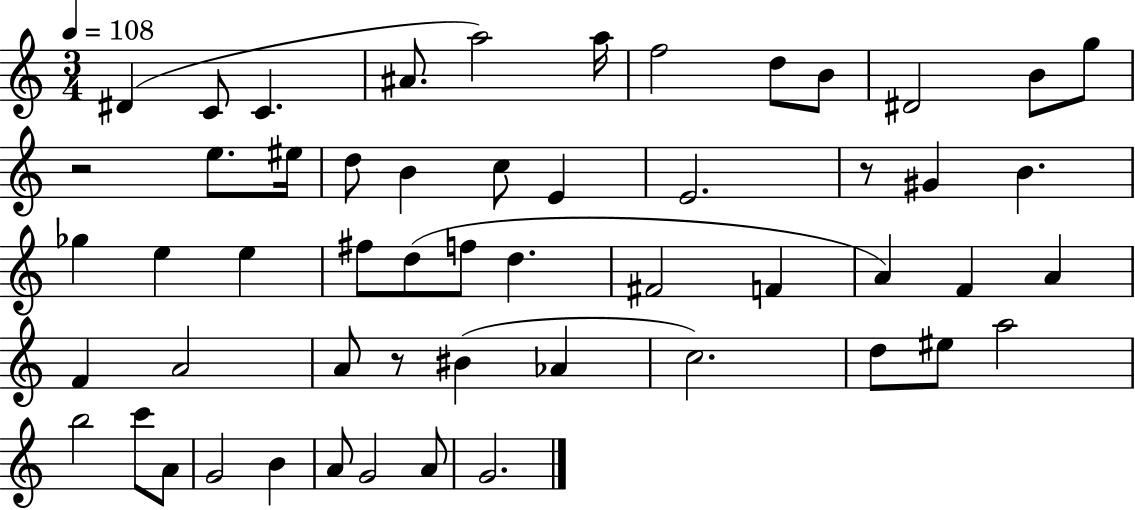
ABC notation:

X:1
T:
M:3/4
L:1/8
Q:1/4=108
K:C
(^D2 C C3 | ^A3/2 =a4) =a/2 | f4 d B | ^D4 B g |
z4 e3/2 ^e/2 | d B2 c E2 | E6 | z ^G2 B3 |
_g2 e2 e2 | ^f (d =f d3 | ^F4 =F2 | A2) F2 A2 |
F2 A4 | A z (^B2 _A2 | c6) | d ^e a4 |
b4 c' A | G4 B2 | A G4 A | G6 |]